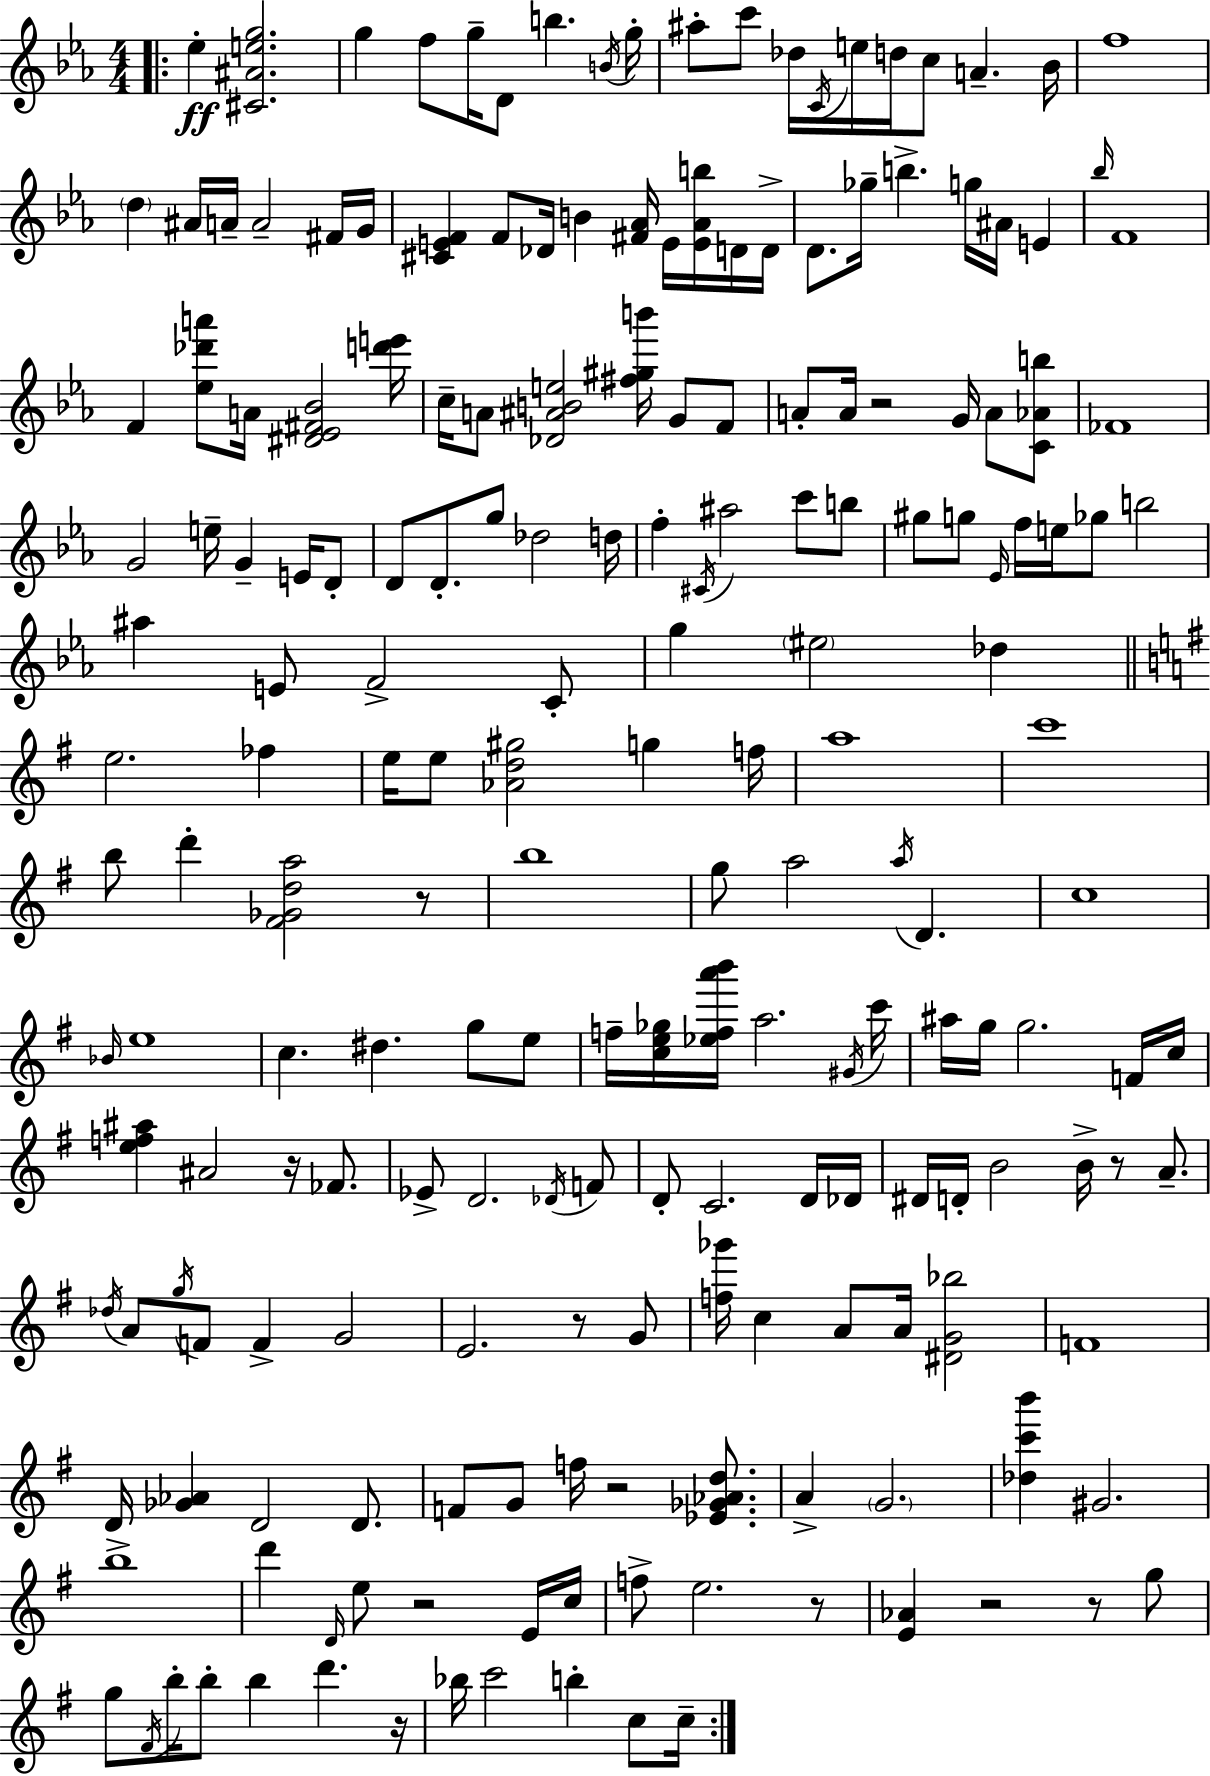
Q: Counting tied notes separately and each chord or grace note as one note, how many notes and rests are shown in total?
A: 197